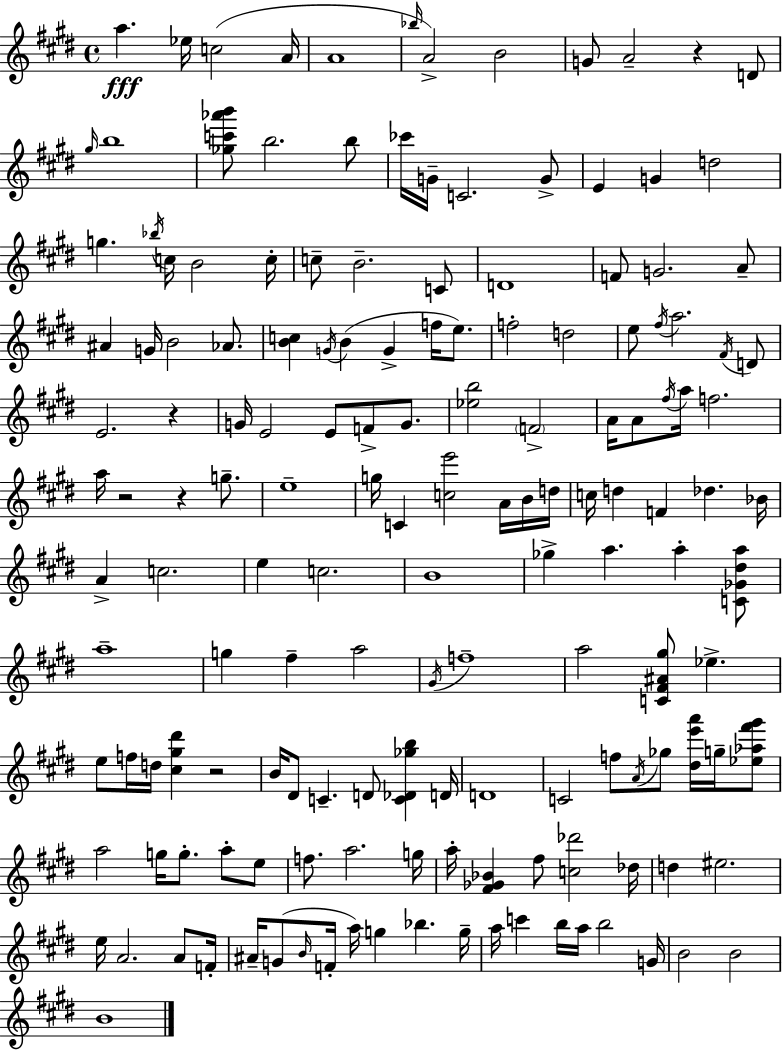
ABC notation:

X:1
T:
M:C
L:1/8
K:E
!fff!a3 _e/2 (=c4 A/2 | A8 | {_b/2} !accent!A4) =B4 | =G !tenuto!A4 z2 =D |
{g/2} b8 | [_g=c'_a'b'] b6 b | _c'/2 !tenuto!=G/2 =C6 !accent!=G | E2 =G2 =d4 |
=g3 {/_b/2} =c/2 =B4 .=c/2 | !tenuto!=c !tenuto!B6 =C | =D8 | =F =G6 !tenuto!A |
^A2 =G/2 B4 _A3/2 | [B=c]2 {/=G/2} (B2 !accent!=G2 =f/2 e3/2) | .=f4 =d4 | e {/f/2} a6 {/F/2} =D |
E6 z2 | =G/2 E4 E !accent!=F =G3/2 | [_eb]4 !accent!=F4 | A/2 A {/f/2} a/2 =f6 |
a/2 z4 z2 !tenuto!=g3/2 | !tenuto!e8 | =g/2 =C2 [=ce']4 A/2 B/2 =d/2 | =c/2 =d2 =F2 _d3 _B/2 |
!accent!A2 =c6 | e2 =c6 | B8 | !accent!_g2 a3 .a2 [=C_Gda] |
!tenuto!a8 | =g2 !tenuto!f2 a4 | {/G/2} !tenuto!=f8 | a4 [=CF^Ag] !accent!_e3 |
e =f/2 =d/2 [cg^d']2 z4 | B/2 D !tenuto!=C3 =D [=C_D_gb]2 =D/2 | =D8 | =C4 =f {/A/2} _g [de'a']/2 !tenuto!=g/2 [_e_a^f'^g'] |
a4 =g/2 .=g3/2 .a e | =f3/2 a6 =g/2 | .a/2 [F_G_B]2 f [=c_d']4 _d/2 | =d2 ^e6 |
e/2 A6 A .=F/2 | !tenuto!^A/2 (=G {B/2} .=F/2 =a/2) =g2 _b3 !tenuto!=g/2 | a/2 =c'2 b/2 a/2 b4 =G/2 | B4 B4 |
B8 |]